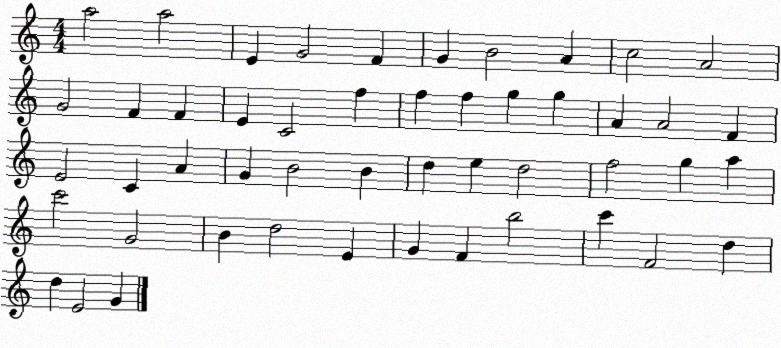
X:1
T:
M:4/4
L:1/8
K:C
a4 a4 | E2 G4 F2 | G2 B4 A2 | c4 A4 |
G4 F2 F2 | E2 C4 f2 | f2 f2 g2 g2 | A2 A4 F2 |
E4 C2 A2 | G2 B4 B2 | d2 e2 d4 | f4 g2 a2 |
c'4 G4 | B2 d4 E2 | G2 F2 b4 | c'2 F4 d2 |
d2 E4 G2 |]